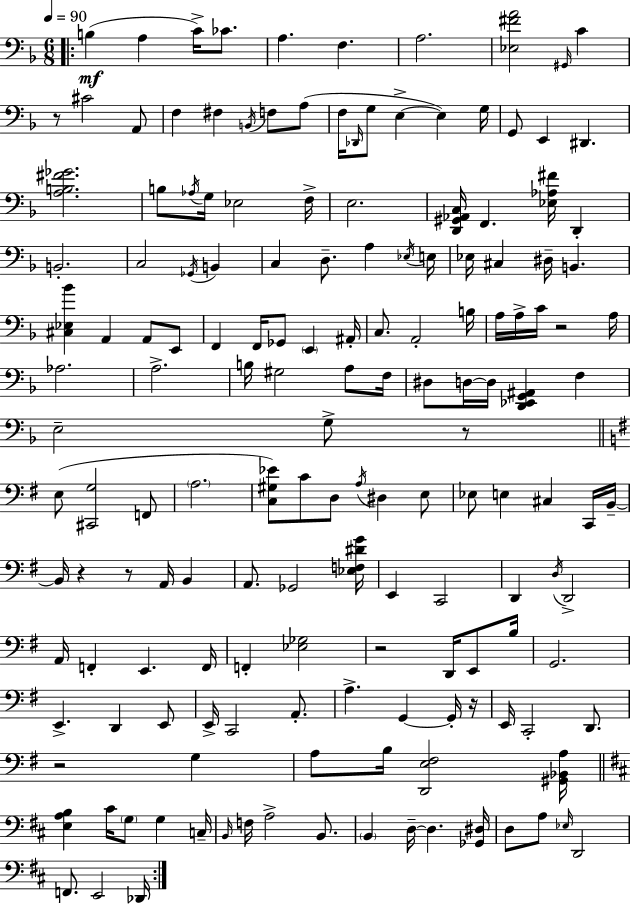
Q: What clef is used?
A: bass